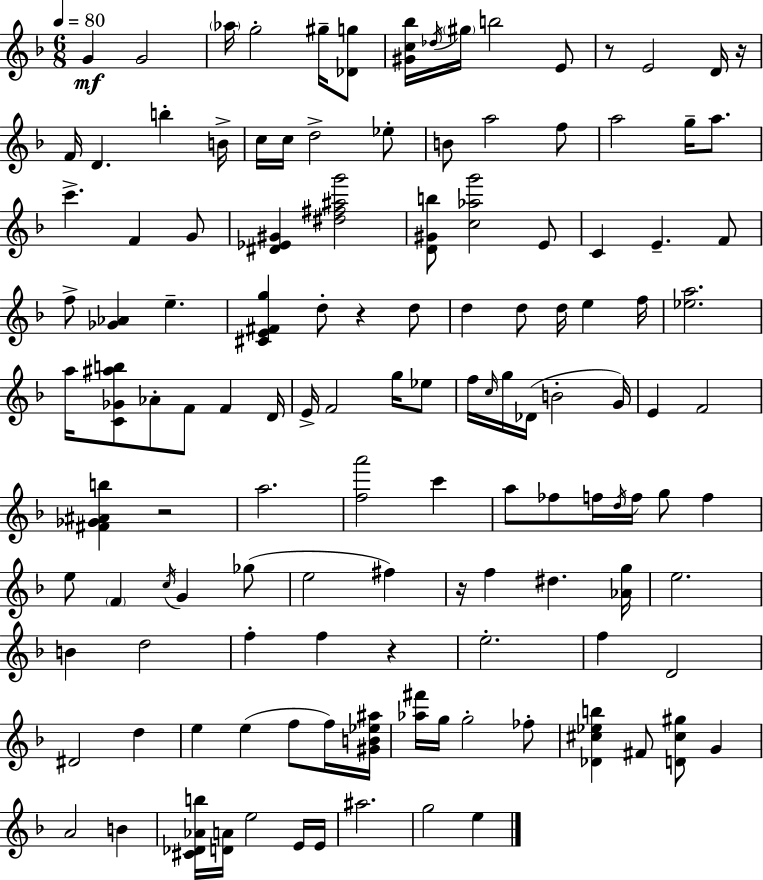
{
  \clef treble
  \numericTimeSignature
  \time 6/8
  \key f \major
  \tempo 4 = 80
  g'4\mf g'2 | \parenthesize aes''16 g''2-. gis''16-- <des' g''>8 | <gis' c'' bes''>16 \acciaccatura { des''16 } \parenthesize gis''16 b''2 e'8 | r8 e'2 d'16 r16 | \break f'16 d'4. b''4-. b'16-> | c''16 c''16 d''2-> ees''8-. | b'8 a''2 f''8 | a''2 g''16-- a''8. | \break c'''4.-> f'4 g'8 | <dis' ees' gis'>4 <dis'' fis'' ais'' g'''>2 | <d' gis' b''>8 <c'' aes'' g'''>2 e'8 | c'4 e'4.-- f'8 | \break f''8-> <ges' aes'>4 e''4.-- | <cis' e' fis' g''>4 d''8-. r4 d''8 | d''4 d''8 d''16 e''4 f''16 | <ees'' a''>2. | \break a''16 <c' ges' ais'' b''>8 aes'8-. f'8 f'4 d'16 | e'16-> f'2 g''16 ees''8 | f''16 \grace { c''16 } g''16 des'16( b'2-. g'16) | e'4 f'2 | \break <fis' ges' ais' b''>4 r2 | a''2. | <f'' a'''>2 c'''4 | a''8 fes''8 f''16 \acciaccatura { d''16 } f''16 g''8 f''4 | \break e''8 \parenthesize f'4 \acciaccatura { c''16 } g'4 ges''8( | e''2 fis''4) | r16 f''4 dis''4. <aes' g''>16 | e''2. | \break b'4 d''2 | f''4-. f''4 r4 | e''2.-. | f''4 d'2 | \break dis'2 d''4 | e''4 e''4( f''8 f''16) <gis' b' ees'' ais''>16 | <aes'' fis'''>16 g''16 g''2-. fes''8-. | <des' cis'' ees'' b''>4 fis'8 <d' cis'' gis''>8 g'4 | \break a'2 b'4 | <cis' des' aes' b''>16 <d' a'>16 e''2 e'16 e'16 | ais''2. | g''2 e''4 | \break \bar "|."
}